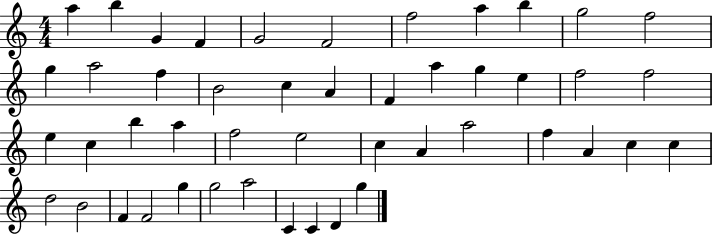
{
  \clef treble
  \numericTimeSignature
  \time 4/4
  \key c \major
  a''4 b''4 g'4 f'4 | g'2 f'2 | f''2 a''4 b''4 | g''2 f''2 | \break g''4 a''2 f''4 | b'2 c''4 a'4 | f'4 a''4 g''4 e''4 | f''2 f''2 | \break e''4 c''4 b''4 a''4 | f''2 e''2 | c''4 a'4 a''2 | f''4 a'4 c''4 c''4 | \break d''2 b'2 | f'4 f'2 g''4 | g''2 a''2 | c'4 c'4 d'4 g''4 | \break \bar "|."
}